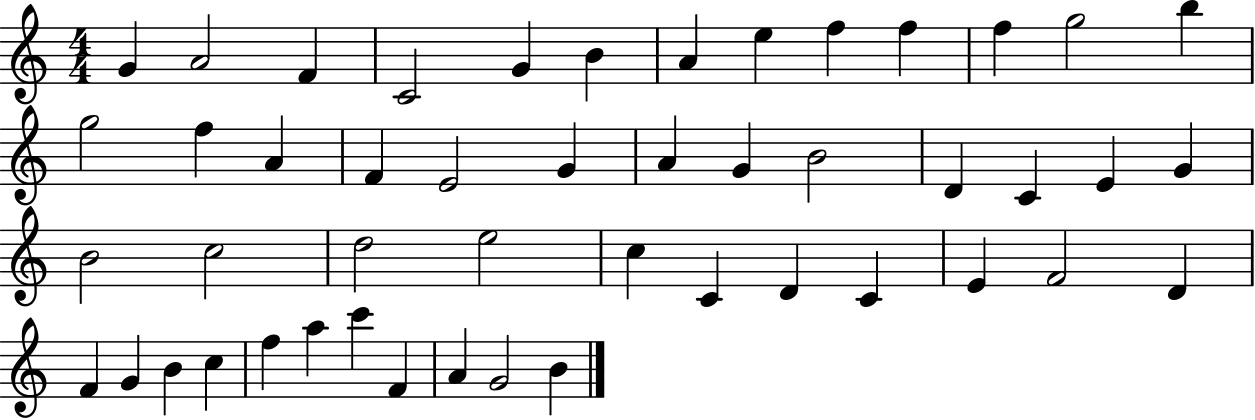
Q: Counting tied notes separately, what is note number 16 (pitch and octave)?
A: A4